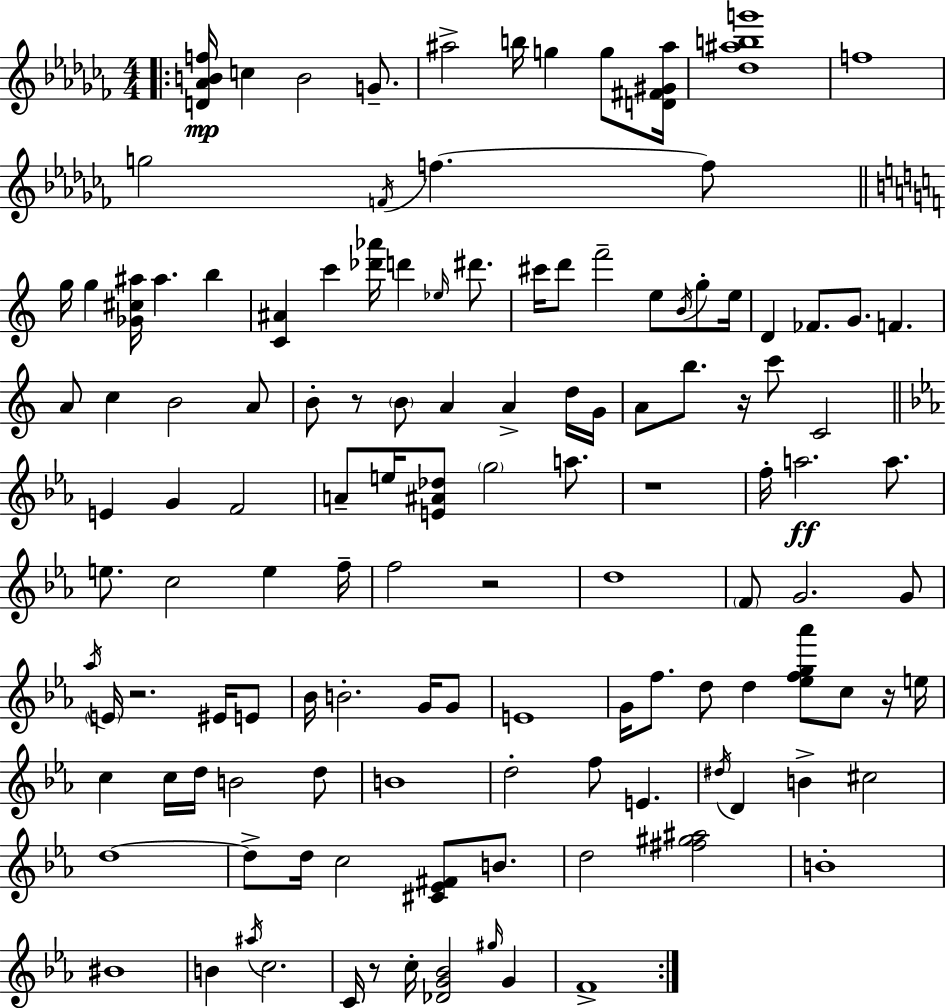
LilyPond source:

{
  \clef treble
  \numericTimeSignature
  \time 4/4
  \key aes \minor
  \repeat volta 2 { \bar ".|:" <d' aes' b' f''>16\mp c''4 b'2 g'8.-- | ais''2-> b''16 g''4 g''8 <d' fis' gis' ais''>16 | <des'' ais'' b'' g'''>1 | f''1 | \break g''2 \acciaccatura { f'16 } f''4.~ f''8 | \bar "||" \break \key c \major g''16 g''4 <ges' cis'' ais''>16 ais''4. b''4 | <c' ais'>4 c'''4 <des''' aes'''>16 d'''4 \grace { ees''16 } dis'''8. | cis'''16 d'''8 f'''2-- e''8 \acciaccatura { b'16 } g''8-. e''16 | d'4 fes'8. g'8. f'4. | \break a'8 c''4 b'2 a'8 | b'8-. r8 \parenthesize b'8 a'4 a'4-> d''16 g'16 | a'8 b''8. r16 c'''8 c'2 | \bar "||" \break \key ees \major e'4 g'4 f'2 | a'8-- e''16 <e' ais' des''>8 \parenthesize g''2 a''8. | r1 | f''16-. a''2.\ff a''8. | \break e''8. c''2 e''4 f''16-- | f''2 r2 | d''1 | \parenthesize f'8 g'2. g'8 | \break \acciaccatura { aes''16 } \parenthesize e'16 r2. eis'16 e'8 | bes'16 b'2.-. g'16 g'8 | e'1 | g'16 f''8. d''8 d''4 <ees'' f'' g'' aes'''>8 c''8 r16 e''16 | \break c''4 c''16 d''16 b'2 d''8 | b'1 | d''2-. f''8 e'4. | \acciaccatura { dis''16 } d'4 b'4-> cis''2 | \break d''1~ | d''8-> d''16 c''2 <cis' ees' fis'>8 b'8. | d''2 <fis'' gis'' ais''>2 | b'1-. | \break bis'1 | b'4 \acciaccatura { ais''16 } c''2. | c'16 r8 c''16-. <des' g' bes'>2 \grace { gis''16 } g'4 | f'1-> | \break }
}